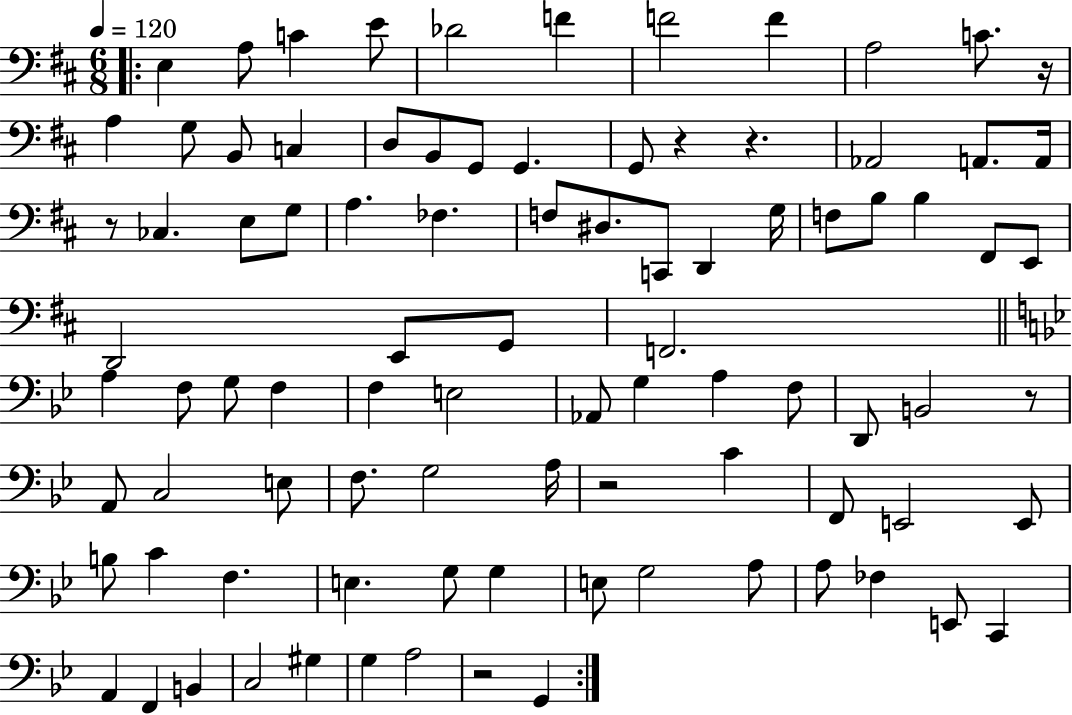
E3/q A3/e C4/q E4/e Db4/h F4/q F4/h F4/q A3/h C4/e. R/s A3/q G3/e B2/e C3/q D3/e B2/e G2/e G2/q. G2/e R/q R/q. Ab2/h A2/e. A2/s R/e Cb3/q. E3/e G3/e A3/q. Fb3/q. F3/e D#3/e. C2/e D2/q G3/s F3/e B3/e B3/q F#2/e E2/e D2/h E2/e G2/e F2/h. A3/q F3/e G3/e F3/q F3/q E3/h Ab2/e G3/q A3/q F3/e D2/e B2/h R/e A2/e C3/h E3/e F3/e. G3/h A3/s R/h C4/q F2/e E2/h E2/e B3/e C4/q F3/q. E3/q. G3/e G3/q E3/e G3/h A3/e A3/e Fb3/q E2/e C2/q A2/q F2/q B2/q C3/h G#3/q G3/q A3/h R/h G2/q